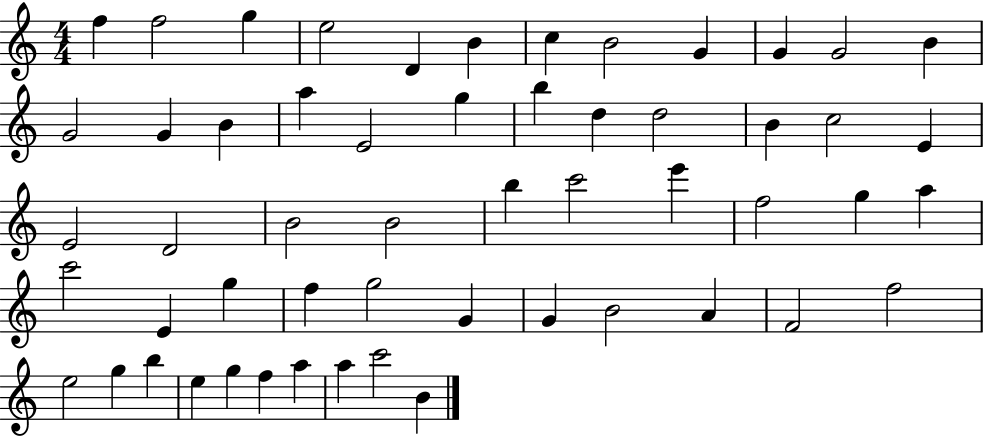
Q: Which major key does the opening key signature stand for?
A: C major